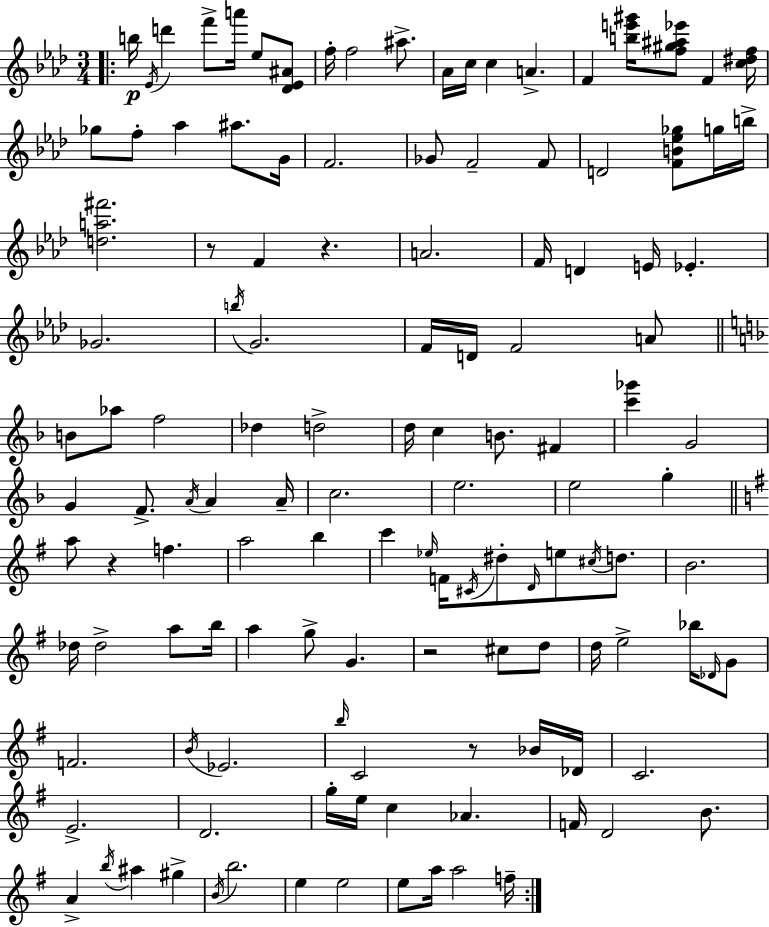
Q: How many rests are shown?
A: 5